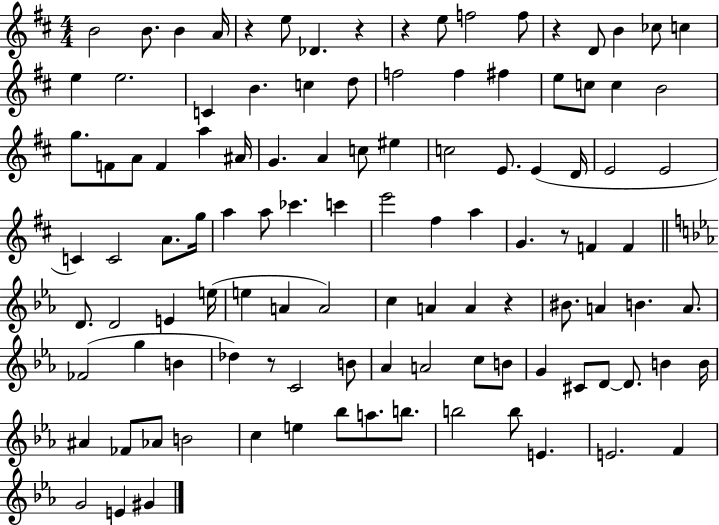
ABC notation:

X:1
T:
M:4/4
L:1/8
K:D
B4 B3/2 B2 A/2 | z2 e _D3 z2 | z2 e =f4 =f | z2 D B2 _c =c2 |
e2 e6 | =C2 B3 =c2 d | =f4 =f2 ^f2 | e =c =c2 B4 |
g3/2 =F A =F2 a2 ^A/2 | G3 A2 =c ^e2 | =c4 E3/2 (E2 D/2 | E4 E4 |
=C2) =C4 A3/2 g/2 | a2 a _c'3 =c'2 | e'4 f2 a2 | G3 z =F2 =F2 ||
K:Eb
D3/2 D4 =E2 (=e/2 | =e2 =A2 =A4) | c2 =A2 =A2 z2 | ^B3/2 =A2 =B3 =A3/2 |
(_F4 g2 =B2 | _d2) z C4 =B | A2 =A4 c =B | G2 ^C D- D3/2 =B2 =B/2 |
^A2 _F _A =B4 | c2 =e2 b =a3/2 =b3/2 | =b4 =b =E3 | =E6 F2 |
G4 =E2 ^G2 |]